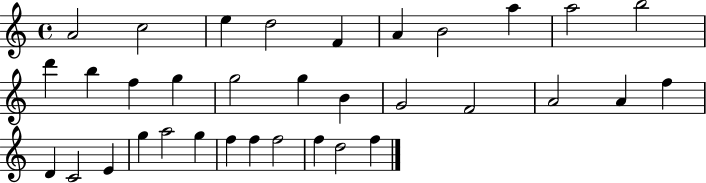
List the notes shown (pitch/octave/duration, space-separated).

A4/h C5/h E5/q D5/h F4/q A4/q B4/h A5/q A5/h B5/h D6/q B5/q F5/q G5/q G5/h G5/q B4/q G4/h F4/h A4/h A4/q F5/q D4/q C4/h E4/q G5/q A5/h G5/q F5/q F5/q F5/h F5/q D5/h F5/q